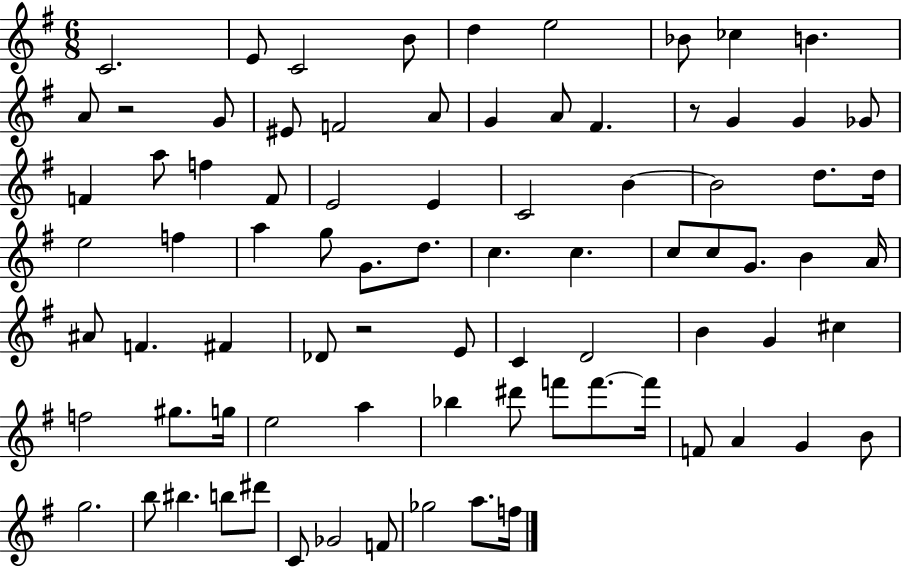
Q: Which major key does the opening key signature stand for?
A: G major